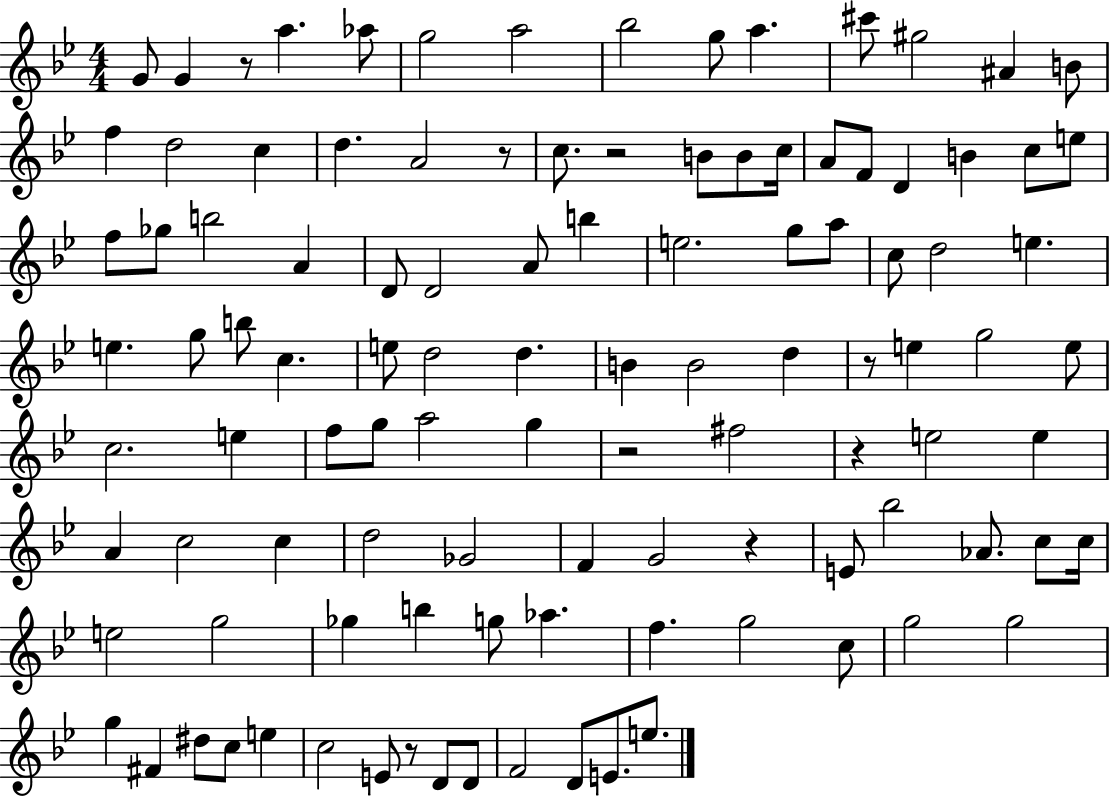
X:1
T:
M:4/4
L:1/8
K:Bb
G G2 z a3 _a | g4 a4 | b4 g a3 | ^c' ^g4 ^A2 =B |
f2 d4 c2 | d3 A4 z | c3/2 z4 =B =B c/2 | A F D2 =B2 c =e |
f _g =b4 A2 | D D4 A =b2 | =e6 g a | c d4 =e3 |
=e3 g =b c3 | =e d4 d3 | =B2 =B4 d2 | z =e2 g4 =e |
c6 =e2 | f g a4 g2 | z4 ^f4 | z2 =e4 =e2 |
A2 c4 c2 | d4 _G4 | F2 G4 z2 | =E b4 _A3/2 c c/2 |
=e4 g4 | _g2 =b2 =g _a3 | f3 g4 c | g4 g4 |
g2 ^F2 ^d c =e2 | c4 =E z D D | F4 D =E3/2 =e3/2 |]